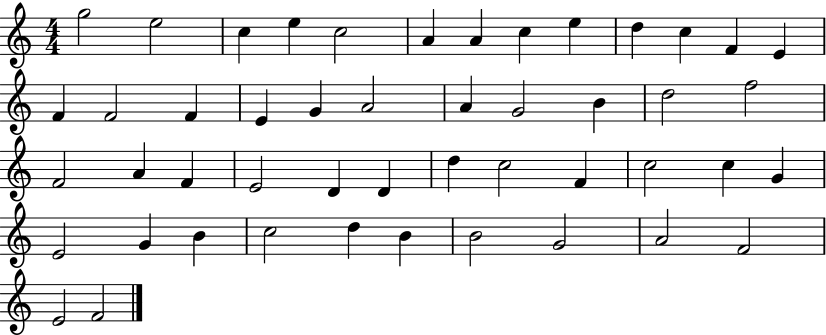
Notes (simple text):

G5/h E5/h C5/q E5/q C5/h A4/q A4/q C5/q E5/q D5/q C5/q F4/q E4/q F4/q F4/h F4/q E4/q G4/q A4/h A4/q G4/h B4/q D5/h F5/h F4/h A4/q F4/q E4/h D4/q D4/q D5/q C5/h F4/q C5/h C5/q G4/q E4/h G4/q B4/q C5/h D5/q B4/q B4/h G4/h A4/h F4/h E4/h F4/h